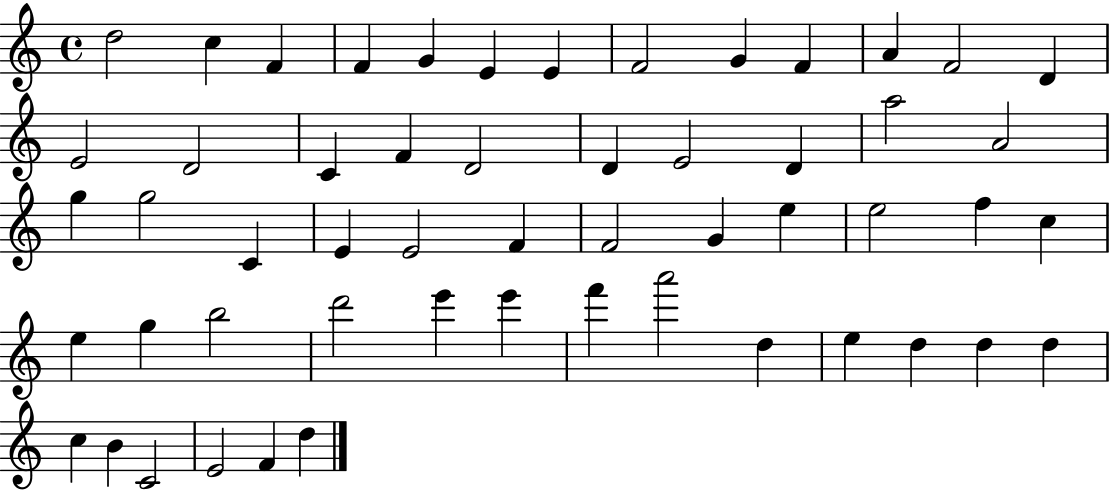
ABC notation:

X:1
T:
M:C
L:1/8
K:C
d4 c2 F2 | F2 G2 E2 E2 | F4 G2 F2 | A2 F4 D2 |
E4 D4 | C2 F2 D4 | D2 E4 D2 | a4 A4 |
g2 g4 C2 | E2 E4 F2 | F4 G2 e2 | e4 f2 c2 |
e2 g2 b4 | d'4 e'2 e'2 | f'2 a'4 d2 | e2 d2 d2 d2 |
c2 B2 C4 | E4 F2 d2 |]